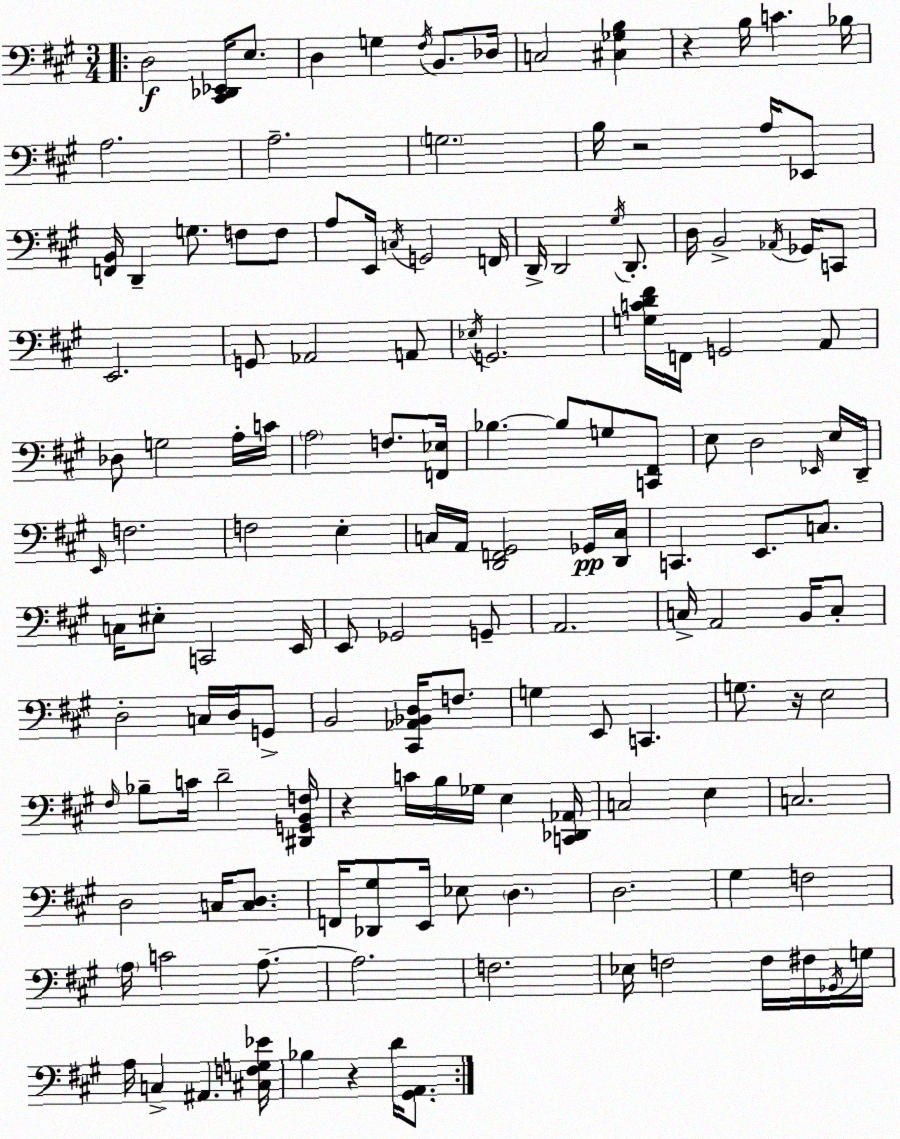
X:1
T:
M:3/4
L:1/8
K:A clef=bass
|: !f!D,4 [C,,_D,,_E,,]/2 =E,3/2 | D,2 =G,2 {/F,/2} B,,3/2 _D,/2 | =C,4 [^C,_G,B,]2 | z2 B,/2 =C3 _B,/2 |
A,6 | !tenuto!A,6 | =G,6 | B,/2 z4 A,/2 _E,, |
[=F,,B,,]/2 !tenuto!D,,2 =G,3/2 =F, =F, | A, E,,/2 {/=C,/2} =G,,4 =F,,/2 | !accent!D,,/2 D,,4 {/G,/2} .D,,3/2 | D,/2 !accent!B,,4 {/_A,,/2} _G,,/2 =C,, |
E,,6 | =G,, _A,,4 =A,, | {/_E,/2} =G,,6 | [=G,=CDF]/2 =F,,/2 =G,,4 A,, |
_D, =G,4 .A,/2 =C/2 | A,4 =F,3/2 [=F,,_E,]/2 | _B,3- _B, =G, [=C,,F,,] | E, D,4 {_E,,/2} =E,/2 !tenuto!D,,/2 |
{E,,/2} =F,6 | =F,4 .E,2 | =C,/2 A,,/2 [D,,=F,,G,,]4 !pp!_G,,/2 [D,,=C,]/2 | =C,,3 E,,3/2 =C,3/2 |
=C,/2 .^E, =C,,4 =E,,/2 | E,, _G,,4 !tenuto!=G,, | A,,6 | !accent!=C,/2 A,,4 B,,/2 .=C, |
.D,4 =C,/2 D,/2 !accent!=G,, | B,,4 [C,,_A,,_B,,D,]/2 =F,3/2 | =G,2 E,, =C,,3 | =G,3/2 z/2 E,4 |
{F,/2} !tenuto!_B, =C/2 !tenuto!D4 [^D,,=G,,=B,,=F,]/2 | z2 =C/2 B,/2 _G,/2 E,2 [=C,,_D,,_A,,]/2 | =C,4 E,2 | =C,6 |
D,4 =C,/2 [=C,D,]3/2 | =F,,/2 [_D,,G,] E,,/2 _E, =D,3 | D,6 | G,2 =F,4 |
A,/2 =C4 !tenuto!A,3/2- | A,6 | =F,6 | _E,/2 =F,4 =F,/2 ^F,/2 {/_G,,/2} =G,/2 |
A,/2 !accent!=C,2 ^A,,3 [^C,=F,=G,_E]/2 | _B,2 z2 D/2 [G,,A,,]3/2 :|